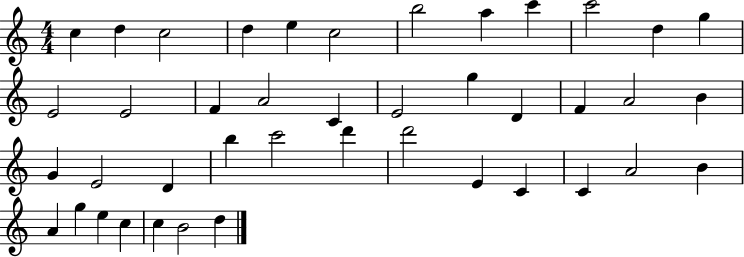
C5/q D5/q C5/h D5/q E5/q C5/h B5/h A5/q C6/q C6/h D5/q G5/q E4/h E4/h F4/q A4/h C4/q E4/h G5/q D4/q F4/q A4/h B4/q G4/q E4/h D4/q B5/q C6/h D6/q D6/h E4/q C4/q C4/q A4/h B4/q A4/q G5/q E5/q C5/q C5/q B4/h D5/q